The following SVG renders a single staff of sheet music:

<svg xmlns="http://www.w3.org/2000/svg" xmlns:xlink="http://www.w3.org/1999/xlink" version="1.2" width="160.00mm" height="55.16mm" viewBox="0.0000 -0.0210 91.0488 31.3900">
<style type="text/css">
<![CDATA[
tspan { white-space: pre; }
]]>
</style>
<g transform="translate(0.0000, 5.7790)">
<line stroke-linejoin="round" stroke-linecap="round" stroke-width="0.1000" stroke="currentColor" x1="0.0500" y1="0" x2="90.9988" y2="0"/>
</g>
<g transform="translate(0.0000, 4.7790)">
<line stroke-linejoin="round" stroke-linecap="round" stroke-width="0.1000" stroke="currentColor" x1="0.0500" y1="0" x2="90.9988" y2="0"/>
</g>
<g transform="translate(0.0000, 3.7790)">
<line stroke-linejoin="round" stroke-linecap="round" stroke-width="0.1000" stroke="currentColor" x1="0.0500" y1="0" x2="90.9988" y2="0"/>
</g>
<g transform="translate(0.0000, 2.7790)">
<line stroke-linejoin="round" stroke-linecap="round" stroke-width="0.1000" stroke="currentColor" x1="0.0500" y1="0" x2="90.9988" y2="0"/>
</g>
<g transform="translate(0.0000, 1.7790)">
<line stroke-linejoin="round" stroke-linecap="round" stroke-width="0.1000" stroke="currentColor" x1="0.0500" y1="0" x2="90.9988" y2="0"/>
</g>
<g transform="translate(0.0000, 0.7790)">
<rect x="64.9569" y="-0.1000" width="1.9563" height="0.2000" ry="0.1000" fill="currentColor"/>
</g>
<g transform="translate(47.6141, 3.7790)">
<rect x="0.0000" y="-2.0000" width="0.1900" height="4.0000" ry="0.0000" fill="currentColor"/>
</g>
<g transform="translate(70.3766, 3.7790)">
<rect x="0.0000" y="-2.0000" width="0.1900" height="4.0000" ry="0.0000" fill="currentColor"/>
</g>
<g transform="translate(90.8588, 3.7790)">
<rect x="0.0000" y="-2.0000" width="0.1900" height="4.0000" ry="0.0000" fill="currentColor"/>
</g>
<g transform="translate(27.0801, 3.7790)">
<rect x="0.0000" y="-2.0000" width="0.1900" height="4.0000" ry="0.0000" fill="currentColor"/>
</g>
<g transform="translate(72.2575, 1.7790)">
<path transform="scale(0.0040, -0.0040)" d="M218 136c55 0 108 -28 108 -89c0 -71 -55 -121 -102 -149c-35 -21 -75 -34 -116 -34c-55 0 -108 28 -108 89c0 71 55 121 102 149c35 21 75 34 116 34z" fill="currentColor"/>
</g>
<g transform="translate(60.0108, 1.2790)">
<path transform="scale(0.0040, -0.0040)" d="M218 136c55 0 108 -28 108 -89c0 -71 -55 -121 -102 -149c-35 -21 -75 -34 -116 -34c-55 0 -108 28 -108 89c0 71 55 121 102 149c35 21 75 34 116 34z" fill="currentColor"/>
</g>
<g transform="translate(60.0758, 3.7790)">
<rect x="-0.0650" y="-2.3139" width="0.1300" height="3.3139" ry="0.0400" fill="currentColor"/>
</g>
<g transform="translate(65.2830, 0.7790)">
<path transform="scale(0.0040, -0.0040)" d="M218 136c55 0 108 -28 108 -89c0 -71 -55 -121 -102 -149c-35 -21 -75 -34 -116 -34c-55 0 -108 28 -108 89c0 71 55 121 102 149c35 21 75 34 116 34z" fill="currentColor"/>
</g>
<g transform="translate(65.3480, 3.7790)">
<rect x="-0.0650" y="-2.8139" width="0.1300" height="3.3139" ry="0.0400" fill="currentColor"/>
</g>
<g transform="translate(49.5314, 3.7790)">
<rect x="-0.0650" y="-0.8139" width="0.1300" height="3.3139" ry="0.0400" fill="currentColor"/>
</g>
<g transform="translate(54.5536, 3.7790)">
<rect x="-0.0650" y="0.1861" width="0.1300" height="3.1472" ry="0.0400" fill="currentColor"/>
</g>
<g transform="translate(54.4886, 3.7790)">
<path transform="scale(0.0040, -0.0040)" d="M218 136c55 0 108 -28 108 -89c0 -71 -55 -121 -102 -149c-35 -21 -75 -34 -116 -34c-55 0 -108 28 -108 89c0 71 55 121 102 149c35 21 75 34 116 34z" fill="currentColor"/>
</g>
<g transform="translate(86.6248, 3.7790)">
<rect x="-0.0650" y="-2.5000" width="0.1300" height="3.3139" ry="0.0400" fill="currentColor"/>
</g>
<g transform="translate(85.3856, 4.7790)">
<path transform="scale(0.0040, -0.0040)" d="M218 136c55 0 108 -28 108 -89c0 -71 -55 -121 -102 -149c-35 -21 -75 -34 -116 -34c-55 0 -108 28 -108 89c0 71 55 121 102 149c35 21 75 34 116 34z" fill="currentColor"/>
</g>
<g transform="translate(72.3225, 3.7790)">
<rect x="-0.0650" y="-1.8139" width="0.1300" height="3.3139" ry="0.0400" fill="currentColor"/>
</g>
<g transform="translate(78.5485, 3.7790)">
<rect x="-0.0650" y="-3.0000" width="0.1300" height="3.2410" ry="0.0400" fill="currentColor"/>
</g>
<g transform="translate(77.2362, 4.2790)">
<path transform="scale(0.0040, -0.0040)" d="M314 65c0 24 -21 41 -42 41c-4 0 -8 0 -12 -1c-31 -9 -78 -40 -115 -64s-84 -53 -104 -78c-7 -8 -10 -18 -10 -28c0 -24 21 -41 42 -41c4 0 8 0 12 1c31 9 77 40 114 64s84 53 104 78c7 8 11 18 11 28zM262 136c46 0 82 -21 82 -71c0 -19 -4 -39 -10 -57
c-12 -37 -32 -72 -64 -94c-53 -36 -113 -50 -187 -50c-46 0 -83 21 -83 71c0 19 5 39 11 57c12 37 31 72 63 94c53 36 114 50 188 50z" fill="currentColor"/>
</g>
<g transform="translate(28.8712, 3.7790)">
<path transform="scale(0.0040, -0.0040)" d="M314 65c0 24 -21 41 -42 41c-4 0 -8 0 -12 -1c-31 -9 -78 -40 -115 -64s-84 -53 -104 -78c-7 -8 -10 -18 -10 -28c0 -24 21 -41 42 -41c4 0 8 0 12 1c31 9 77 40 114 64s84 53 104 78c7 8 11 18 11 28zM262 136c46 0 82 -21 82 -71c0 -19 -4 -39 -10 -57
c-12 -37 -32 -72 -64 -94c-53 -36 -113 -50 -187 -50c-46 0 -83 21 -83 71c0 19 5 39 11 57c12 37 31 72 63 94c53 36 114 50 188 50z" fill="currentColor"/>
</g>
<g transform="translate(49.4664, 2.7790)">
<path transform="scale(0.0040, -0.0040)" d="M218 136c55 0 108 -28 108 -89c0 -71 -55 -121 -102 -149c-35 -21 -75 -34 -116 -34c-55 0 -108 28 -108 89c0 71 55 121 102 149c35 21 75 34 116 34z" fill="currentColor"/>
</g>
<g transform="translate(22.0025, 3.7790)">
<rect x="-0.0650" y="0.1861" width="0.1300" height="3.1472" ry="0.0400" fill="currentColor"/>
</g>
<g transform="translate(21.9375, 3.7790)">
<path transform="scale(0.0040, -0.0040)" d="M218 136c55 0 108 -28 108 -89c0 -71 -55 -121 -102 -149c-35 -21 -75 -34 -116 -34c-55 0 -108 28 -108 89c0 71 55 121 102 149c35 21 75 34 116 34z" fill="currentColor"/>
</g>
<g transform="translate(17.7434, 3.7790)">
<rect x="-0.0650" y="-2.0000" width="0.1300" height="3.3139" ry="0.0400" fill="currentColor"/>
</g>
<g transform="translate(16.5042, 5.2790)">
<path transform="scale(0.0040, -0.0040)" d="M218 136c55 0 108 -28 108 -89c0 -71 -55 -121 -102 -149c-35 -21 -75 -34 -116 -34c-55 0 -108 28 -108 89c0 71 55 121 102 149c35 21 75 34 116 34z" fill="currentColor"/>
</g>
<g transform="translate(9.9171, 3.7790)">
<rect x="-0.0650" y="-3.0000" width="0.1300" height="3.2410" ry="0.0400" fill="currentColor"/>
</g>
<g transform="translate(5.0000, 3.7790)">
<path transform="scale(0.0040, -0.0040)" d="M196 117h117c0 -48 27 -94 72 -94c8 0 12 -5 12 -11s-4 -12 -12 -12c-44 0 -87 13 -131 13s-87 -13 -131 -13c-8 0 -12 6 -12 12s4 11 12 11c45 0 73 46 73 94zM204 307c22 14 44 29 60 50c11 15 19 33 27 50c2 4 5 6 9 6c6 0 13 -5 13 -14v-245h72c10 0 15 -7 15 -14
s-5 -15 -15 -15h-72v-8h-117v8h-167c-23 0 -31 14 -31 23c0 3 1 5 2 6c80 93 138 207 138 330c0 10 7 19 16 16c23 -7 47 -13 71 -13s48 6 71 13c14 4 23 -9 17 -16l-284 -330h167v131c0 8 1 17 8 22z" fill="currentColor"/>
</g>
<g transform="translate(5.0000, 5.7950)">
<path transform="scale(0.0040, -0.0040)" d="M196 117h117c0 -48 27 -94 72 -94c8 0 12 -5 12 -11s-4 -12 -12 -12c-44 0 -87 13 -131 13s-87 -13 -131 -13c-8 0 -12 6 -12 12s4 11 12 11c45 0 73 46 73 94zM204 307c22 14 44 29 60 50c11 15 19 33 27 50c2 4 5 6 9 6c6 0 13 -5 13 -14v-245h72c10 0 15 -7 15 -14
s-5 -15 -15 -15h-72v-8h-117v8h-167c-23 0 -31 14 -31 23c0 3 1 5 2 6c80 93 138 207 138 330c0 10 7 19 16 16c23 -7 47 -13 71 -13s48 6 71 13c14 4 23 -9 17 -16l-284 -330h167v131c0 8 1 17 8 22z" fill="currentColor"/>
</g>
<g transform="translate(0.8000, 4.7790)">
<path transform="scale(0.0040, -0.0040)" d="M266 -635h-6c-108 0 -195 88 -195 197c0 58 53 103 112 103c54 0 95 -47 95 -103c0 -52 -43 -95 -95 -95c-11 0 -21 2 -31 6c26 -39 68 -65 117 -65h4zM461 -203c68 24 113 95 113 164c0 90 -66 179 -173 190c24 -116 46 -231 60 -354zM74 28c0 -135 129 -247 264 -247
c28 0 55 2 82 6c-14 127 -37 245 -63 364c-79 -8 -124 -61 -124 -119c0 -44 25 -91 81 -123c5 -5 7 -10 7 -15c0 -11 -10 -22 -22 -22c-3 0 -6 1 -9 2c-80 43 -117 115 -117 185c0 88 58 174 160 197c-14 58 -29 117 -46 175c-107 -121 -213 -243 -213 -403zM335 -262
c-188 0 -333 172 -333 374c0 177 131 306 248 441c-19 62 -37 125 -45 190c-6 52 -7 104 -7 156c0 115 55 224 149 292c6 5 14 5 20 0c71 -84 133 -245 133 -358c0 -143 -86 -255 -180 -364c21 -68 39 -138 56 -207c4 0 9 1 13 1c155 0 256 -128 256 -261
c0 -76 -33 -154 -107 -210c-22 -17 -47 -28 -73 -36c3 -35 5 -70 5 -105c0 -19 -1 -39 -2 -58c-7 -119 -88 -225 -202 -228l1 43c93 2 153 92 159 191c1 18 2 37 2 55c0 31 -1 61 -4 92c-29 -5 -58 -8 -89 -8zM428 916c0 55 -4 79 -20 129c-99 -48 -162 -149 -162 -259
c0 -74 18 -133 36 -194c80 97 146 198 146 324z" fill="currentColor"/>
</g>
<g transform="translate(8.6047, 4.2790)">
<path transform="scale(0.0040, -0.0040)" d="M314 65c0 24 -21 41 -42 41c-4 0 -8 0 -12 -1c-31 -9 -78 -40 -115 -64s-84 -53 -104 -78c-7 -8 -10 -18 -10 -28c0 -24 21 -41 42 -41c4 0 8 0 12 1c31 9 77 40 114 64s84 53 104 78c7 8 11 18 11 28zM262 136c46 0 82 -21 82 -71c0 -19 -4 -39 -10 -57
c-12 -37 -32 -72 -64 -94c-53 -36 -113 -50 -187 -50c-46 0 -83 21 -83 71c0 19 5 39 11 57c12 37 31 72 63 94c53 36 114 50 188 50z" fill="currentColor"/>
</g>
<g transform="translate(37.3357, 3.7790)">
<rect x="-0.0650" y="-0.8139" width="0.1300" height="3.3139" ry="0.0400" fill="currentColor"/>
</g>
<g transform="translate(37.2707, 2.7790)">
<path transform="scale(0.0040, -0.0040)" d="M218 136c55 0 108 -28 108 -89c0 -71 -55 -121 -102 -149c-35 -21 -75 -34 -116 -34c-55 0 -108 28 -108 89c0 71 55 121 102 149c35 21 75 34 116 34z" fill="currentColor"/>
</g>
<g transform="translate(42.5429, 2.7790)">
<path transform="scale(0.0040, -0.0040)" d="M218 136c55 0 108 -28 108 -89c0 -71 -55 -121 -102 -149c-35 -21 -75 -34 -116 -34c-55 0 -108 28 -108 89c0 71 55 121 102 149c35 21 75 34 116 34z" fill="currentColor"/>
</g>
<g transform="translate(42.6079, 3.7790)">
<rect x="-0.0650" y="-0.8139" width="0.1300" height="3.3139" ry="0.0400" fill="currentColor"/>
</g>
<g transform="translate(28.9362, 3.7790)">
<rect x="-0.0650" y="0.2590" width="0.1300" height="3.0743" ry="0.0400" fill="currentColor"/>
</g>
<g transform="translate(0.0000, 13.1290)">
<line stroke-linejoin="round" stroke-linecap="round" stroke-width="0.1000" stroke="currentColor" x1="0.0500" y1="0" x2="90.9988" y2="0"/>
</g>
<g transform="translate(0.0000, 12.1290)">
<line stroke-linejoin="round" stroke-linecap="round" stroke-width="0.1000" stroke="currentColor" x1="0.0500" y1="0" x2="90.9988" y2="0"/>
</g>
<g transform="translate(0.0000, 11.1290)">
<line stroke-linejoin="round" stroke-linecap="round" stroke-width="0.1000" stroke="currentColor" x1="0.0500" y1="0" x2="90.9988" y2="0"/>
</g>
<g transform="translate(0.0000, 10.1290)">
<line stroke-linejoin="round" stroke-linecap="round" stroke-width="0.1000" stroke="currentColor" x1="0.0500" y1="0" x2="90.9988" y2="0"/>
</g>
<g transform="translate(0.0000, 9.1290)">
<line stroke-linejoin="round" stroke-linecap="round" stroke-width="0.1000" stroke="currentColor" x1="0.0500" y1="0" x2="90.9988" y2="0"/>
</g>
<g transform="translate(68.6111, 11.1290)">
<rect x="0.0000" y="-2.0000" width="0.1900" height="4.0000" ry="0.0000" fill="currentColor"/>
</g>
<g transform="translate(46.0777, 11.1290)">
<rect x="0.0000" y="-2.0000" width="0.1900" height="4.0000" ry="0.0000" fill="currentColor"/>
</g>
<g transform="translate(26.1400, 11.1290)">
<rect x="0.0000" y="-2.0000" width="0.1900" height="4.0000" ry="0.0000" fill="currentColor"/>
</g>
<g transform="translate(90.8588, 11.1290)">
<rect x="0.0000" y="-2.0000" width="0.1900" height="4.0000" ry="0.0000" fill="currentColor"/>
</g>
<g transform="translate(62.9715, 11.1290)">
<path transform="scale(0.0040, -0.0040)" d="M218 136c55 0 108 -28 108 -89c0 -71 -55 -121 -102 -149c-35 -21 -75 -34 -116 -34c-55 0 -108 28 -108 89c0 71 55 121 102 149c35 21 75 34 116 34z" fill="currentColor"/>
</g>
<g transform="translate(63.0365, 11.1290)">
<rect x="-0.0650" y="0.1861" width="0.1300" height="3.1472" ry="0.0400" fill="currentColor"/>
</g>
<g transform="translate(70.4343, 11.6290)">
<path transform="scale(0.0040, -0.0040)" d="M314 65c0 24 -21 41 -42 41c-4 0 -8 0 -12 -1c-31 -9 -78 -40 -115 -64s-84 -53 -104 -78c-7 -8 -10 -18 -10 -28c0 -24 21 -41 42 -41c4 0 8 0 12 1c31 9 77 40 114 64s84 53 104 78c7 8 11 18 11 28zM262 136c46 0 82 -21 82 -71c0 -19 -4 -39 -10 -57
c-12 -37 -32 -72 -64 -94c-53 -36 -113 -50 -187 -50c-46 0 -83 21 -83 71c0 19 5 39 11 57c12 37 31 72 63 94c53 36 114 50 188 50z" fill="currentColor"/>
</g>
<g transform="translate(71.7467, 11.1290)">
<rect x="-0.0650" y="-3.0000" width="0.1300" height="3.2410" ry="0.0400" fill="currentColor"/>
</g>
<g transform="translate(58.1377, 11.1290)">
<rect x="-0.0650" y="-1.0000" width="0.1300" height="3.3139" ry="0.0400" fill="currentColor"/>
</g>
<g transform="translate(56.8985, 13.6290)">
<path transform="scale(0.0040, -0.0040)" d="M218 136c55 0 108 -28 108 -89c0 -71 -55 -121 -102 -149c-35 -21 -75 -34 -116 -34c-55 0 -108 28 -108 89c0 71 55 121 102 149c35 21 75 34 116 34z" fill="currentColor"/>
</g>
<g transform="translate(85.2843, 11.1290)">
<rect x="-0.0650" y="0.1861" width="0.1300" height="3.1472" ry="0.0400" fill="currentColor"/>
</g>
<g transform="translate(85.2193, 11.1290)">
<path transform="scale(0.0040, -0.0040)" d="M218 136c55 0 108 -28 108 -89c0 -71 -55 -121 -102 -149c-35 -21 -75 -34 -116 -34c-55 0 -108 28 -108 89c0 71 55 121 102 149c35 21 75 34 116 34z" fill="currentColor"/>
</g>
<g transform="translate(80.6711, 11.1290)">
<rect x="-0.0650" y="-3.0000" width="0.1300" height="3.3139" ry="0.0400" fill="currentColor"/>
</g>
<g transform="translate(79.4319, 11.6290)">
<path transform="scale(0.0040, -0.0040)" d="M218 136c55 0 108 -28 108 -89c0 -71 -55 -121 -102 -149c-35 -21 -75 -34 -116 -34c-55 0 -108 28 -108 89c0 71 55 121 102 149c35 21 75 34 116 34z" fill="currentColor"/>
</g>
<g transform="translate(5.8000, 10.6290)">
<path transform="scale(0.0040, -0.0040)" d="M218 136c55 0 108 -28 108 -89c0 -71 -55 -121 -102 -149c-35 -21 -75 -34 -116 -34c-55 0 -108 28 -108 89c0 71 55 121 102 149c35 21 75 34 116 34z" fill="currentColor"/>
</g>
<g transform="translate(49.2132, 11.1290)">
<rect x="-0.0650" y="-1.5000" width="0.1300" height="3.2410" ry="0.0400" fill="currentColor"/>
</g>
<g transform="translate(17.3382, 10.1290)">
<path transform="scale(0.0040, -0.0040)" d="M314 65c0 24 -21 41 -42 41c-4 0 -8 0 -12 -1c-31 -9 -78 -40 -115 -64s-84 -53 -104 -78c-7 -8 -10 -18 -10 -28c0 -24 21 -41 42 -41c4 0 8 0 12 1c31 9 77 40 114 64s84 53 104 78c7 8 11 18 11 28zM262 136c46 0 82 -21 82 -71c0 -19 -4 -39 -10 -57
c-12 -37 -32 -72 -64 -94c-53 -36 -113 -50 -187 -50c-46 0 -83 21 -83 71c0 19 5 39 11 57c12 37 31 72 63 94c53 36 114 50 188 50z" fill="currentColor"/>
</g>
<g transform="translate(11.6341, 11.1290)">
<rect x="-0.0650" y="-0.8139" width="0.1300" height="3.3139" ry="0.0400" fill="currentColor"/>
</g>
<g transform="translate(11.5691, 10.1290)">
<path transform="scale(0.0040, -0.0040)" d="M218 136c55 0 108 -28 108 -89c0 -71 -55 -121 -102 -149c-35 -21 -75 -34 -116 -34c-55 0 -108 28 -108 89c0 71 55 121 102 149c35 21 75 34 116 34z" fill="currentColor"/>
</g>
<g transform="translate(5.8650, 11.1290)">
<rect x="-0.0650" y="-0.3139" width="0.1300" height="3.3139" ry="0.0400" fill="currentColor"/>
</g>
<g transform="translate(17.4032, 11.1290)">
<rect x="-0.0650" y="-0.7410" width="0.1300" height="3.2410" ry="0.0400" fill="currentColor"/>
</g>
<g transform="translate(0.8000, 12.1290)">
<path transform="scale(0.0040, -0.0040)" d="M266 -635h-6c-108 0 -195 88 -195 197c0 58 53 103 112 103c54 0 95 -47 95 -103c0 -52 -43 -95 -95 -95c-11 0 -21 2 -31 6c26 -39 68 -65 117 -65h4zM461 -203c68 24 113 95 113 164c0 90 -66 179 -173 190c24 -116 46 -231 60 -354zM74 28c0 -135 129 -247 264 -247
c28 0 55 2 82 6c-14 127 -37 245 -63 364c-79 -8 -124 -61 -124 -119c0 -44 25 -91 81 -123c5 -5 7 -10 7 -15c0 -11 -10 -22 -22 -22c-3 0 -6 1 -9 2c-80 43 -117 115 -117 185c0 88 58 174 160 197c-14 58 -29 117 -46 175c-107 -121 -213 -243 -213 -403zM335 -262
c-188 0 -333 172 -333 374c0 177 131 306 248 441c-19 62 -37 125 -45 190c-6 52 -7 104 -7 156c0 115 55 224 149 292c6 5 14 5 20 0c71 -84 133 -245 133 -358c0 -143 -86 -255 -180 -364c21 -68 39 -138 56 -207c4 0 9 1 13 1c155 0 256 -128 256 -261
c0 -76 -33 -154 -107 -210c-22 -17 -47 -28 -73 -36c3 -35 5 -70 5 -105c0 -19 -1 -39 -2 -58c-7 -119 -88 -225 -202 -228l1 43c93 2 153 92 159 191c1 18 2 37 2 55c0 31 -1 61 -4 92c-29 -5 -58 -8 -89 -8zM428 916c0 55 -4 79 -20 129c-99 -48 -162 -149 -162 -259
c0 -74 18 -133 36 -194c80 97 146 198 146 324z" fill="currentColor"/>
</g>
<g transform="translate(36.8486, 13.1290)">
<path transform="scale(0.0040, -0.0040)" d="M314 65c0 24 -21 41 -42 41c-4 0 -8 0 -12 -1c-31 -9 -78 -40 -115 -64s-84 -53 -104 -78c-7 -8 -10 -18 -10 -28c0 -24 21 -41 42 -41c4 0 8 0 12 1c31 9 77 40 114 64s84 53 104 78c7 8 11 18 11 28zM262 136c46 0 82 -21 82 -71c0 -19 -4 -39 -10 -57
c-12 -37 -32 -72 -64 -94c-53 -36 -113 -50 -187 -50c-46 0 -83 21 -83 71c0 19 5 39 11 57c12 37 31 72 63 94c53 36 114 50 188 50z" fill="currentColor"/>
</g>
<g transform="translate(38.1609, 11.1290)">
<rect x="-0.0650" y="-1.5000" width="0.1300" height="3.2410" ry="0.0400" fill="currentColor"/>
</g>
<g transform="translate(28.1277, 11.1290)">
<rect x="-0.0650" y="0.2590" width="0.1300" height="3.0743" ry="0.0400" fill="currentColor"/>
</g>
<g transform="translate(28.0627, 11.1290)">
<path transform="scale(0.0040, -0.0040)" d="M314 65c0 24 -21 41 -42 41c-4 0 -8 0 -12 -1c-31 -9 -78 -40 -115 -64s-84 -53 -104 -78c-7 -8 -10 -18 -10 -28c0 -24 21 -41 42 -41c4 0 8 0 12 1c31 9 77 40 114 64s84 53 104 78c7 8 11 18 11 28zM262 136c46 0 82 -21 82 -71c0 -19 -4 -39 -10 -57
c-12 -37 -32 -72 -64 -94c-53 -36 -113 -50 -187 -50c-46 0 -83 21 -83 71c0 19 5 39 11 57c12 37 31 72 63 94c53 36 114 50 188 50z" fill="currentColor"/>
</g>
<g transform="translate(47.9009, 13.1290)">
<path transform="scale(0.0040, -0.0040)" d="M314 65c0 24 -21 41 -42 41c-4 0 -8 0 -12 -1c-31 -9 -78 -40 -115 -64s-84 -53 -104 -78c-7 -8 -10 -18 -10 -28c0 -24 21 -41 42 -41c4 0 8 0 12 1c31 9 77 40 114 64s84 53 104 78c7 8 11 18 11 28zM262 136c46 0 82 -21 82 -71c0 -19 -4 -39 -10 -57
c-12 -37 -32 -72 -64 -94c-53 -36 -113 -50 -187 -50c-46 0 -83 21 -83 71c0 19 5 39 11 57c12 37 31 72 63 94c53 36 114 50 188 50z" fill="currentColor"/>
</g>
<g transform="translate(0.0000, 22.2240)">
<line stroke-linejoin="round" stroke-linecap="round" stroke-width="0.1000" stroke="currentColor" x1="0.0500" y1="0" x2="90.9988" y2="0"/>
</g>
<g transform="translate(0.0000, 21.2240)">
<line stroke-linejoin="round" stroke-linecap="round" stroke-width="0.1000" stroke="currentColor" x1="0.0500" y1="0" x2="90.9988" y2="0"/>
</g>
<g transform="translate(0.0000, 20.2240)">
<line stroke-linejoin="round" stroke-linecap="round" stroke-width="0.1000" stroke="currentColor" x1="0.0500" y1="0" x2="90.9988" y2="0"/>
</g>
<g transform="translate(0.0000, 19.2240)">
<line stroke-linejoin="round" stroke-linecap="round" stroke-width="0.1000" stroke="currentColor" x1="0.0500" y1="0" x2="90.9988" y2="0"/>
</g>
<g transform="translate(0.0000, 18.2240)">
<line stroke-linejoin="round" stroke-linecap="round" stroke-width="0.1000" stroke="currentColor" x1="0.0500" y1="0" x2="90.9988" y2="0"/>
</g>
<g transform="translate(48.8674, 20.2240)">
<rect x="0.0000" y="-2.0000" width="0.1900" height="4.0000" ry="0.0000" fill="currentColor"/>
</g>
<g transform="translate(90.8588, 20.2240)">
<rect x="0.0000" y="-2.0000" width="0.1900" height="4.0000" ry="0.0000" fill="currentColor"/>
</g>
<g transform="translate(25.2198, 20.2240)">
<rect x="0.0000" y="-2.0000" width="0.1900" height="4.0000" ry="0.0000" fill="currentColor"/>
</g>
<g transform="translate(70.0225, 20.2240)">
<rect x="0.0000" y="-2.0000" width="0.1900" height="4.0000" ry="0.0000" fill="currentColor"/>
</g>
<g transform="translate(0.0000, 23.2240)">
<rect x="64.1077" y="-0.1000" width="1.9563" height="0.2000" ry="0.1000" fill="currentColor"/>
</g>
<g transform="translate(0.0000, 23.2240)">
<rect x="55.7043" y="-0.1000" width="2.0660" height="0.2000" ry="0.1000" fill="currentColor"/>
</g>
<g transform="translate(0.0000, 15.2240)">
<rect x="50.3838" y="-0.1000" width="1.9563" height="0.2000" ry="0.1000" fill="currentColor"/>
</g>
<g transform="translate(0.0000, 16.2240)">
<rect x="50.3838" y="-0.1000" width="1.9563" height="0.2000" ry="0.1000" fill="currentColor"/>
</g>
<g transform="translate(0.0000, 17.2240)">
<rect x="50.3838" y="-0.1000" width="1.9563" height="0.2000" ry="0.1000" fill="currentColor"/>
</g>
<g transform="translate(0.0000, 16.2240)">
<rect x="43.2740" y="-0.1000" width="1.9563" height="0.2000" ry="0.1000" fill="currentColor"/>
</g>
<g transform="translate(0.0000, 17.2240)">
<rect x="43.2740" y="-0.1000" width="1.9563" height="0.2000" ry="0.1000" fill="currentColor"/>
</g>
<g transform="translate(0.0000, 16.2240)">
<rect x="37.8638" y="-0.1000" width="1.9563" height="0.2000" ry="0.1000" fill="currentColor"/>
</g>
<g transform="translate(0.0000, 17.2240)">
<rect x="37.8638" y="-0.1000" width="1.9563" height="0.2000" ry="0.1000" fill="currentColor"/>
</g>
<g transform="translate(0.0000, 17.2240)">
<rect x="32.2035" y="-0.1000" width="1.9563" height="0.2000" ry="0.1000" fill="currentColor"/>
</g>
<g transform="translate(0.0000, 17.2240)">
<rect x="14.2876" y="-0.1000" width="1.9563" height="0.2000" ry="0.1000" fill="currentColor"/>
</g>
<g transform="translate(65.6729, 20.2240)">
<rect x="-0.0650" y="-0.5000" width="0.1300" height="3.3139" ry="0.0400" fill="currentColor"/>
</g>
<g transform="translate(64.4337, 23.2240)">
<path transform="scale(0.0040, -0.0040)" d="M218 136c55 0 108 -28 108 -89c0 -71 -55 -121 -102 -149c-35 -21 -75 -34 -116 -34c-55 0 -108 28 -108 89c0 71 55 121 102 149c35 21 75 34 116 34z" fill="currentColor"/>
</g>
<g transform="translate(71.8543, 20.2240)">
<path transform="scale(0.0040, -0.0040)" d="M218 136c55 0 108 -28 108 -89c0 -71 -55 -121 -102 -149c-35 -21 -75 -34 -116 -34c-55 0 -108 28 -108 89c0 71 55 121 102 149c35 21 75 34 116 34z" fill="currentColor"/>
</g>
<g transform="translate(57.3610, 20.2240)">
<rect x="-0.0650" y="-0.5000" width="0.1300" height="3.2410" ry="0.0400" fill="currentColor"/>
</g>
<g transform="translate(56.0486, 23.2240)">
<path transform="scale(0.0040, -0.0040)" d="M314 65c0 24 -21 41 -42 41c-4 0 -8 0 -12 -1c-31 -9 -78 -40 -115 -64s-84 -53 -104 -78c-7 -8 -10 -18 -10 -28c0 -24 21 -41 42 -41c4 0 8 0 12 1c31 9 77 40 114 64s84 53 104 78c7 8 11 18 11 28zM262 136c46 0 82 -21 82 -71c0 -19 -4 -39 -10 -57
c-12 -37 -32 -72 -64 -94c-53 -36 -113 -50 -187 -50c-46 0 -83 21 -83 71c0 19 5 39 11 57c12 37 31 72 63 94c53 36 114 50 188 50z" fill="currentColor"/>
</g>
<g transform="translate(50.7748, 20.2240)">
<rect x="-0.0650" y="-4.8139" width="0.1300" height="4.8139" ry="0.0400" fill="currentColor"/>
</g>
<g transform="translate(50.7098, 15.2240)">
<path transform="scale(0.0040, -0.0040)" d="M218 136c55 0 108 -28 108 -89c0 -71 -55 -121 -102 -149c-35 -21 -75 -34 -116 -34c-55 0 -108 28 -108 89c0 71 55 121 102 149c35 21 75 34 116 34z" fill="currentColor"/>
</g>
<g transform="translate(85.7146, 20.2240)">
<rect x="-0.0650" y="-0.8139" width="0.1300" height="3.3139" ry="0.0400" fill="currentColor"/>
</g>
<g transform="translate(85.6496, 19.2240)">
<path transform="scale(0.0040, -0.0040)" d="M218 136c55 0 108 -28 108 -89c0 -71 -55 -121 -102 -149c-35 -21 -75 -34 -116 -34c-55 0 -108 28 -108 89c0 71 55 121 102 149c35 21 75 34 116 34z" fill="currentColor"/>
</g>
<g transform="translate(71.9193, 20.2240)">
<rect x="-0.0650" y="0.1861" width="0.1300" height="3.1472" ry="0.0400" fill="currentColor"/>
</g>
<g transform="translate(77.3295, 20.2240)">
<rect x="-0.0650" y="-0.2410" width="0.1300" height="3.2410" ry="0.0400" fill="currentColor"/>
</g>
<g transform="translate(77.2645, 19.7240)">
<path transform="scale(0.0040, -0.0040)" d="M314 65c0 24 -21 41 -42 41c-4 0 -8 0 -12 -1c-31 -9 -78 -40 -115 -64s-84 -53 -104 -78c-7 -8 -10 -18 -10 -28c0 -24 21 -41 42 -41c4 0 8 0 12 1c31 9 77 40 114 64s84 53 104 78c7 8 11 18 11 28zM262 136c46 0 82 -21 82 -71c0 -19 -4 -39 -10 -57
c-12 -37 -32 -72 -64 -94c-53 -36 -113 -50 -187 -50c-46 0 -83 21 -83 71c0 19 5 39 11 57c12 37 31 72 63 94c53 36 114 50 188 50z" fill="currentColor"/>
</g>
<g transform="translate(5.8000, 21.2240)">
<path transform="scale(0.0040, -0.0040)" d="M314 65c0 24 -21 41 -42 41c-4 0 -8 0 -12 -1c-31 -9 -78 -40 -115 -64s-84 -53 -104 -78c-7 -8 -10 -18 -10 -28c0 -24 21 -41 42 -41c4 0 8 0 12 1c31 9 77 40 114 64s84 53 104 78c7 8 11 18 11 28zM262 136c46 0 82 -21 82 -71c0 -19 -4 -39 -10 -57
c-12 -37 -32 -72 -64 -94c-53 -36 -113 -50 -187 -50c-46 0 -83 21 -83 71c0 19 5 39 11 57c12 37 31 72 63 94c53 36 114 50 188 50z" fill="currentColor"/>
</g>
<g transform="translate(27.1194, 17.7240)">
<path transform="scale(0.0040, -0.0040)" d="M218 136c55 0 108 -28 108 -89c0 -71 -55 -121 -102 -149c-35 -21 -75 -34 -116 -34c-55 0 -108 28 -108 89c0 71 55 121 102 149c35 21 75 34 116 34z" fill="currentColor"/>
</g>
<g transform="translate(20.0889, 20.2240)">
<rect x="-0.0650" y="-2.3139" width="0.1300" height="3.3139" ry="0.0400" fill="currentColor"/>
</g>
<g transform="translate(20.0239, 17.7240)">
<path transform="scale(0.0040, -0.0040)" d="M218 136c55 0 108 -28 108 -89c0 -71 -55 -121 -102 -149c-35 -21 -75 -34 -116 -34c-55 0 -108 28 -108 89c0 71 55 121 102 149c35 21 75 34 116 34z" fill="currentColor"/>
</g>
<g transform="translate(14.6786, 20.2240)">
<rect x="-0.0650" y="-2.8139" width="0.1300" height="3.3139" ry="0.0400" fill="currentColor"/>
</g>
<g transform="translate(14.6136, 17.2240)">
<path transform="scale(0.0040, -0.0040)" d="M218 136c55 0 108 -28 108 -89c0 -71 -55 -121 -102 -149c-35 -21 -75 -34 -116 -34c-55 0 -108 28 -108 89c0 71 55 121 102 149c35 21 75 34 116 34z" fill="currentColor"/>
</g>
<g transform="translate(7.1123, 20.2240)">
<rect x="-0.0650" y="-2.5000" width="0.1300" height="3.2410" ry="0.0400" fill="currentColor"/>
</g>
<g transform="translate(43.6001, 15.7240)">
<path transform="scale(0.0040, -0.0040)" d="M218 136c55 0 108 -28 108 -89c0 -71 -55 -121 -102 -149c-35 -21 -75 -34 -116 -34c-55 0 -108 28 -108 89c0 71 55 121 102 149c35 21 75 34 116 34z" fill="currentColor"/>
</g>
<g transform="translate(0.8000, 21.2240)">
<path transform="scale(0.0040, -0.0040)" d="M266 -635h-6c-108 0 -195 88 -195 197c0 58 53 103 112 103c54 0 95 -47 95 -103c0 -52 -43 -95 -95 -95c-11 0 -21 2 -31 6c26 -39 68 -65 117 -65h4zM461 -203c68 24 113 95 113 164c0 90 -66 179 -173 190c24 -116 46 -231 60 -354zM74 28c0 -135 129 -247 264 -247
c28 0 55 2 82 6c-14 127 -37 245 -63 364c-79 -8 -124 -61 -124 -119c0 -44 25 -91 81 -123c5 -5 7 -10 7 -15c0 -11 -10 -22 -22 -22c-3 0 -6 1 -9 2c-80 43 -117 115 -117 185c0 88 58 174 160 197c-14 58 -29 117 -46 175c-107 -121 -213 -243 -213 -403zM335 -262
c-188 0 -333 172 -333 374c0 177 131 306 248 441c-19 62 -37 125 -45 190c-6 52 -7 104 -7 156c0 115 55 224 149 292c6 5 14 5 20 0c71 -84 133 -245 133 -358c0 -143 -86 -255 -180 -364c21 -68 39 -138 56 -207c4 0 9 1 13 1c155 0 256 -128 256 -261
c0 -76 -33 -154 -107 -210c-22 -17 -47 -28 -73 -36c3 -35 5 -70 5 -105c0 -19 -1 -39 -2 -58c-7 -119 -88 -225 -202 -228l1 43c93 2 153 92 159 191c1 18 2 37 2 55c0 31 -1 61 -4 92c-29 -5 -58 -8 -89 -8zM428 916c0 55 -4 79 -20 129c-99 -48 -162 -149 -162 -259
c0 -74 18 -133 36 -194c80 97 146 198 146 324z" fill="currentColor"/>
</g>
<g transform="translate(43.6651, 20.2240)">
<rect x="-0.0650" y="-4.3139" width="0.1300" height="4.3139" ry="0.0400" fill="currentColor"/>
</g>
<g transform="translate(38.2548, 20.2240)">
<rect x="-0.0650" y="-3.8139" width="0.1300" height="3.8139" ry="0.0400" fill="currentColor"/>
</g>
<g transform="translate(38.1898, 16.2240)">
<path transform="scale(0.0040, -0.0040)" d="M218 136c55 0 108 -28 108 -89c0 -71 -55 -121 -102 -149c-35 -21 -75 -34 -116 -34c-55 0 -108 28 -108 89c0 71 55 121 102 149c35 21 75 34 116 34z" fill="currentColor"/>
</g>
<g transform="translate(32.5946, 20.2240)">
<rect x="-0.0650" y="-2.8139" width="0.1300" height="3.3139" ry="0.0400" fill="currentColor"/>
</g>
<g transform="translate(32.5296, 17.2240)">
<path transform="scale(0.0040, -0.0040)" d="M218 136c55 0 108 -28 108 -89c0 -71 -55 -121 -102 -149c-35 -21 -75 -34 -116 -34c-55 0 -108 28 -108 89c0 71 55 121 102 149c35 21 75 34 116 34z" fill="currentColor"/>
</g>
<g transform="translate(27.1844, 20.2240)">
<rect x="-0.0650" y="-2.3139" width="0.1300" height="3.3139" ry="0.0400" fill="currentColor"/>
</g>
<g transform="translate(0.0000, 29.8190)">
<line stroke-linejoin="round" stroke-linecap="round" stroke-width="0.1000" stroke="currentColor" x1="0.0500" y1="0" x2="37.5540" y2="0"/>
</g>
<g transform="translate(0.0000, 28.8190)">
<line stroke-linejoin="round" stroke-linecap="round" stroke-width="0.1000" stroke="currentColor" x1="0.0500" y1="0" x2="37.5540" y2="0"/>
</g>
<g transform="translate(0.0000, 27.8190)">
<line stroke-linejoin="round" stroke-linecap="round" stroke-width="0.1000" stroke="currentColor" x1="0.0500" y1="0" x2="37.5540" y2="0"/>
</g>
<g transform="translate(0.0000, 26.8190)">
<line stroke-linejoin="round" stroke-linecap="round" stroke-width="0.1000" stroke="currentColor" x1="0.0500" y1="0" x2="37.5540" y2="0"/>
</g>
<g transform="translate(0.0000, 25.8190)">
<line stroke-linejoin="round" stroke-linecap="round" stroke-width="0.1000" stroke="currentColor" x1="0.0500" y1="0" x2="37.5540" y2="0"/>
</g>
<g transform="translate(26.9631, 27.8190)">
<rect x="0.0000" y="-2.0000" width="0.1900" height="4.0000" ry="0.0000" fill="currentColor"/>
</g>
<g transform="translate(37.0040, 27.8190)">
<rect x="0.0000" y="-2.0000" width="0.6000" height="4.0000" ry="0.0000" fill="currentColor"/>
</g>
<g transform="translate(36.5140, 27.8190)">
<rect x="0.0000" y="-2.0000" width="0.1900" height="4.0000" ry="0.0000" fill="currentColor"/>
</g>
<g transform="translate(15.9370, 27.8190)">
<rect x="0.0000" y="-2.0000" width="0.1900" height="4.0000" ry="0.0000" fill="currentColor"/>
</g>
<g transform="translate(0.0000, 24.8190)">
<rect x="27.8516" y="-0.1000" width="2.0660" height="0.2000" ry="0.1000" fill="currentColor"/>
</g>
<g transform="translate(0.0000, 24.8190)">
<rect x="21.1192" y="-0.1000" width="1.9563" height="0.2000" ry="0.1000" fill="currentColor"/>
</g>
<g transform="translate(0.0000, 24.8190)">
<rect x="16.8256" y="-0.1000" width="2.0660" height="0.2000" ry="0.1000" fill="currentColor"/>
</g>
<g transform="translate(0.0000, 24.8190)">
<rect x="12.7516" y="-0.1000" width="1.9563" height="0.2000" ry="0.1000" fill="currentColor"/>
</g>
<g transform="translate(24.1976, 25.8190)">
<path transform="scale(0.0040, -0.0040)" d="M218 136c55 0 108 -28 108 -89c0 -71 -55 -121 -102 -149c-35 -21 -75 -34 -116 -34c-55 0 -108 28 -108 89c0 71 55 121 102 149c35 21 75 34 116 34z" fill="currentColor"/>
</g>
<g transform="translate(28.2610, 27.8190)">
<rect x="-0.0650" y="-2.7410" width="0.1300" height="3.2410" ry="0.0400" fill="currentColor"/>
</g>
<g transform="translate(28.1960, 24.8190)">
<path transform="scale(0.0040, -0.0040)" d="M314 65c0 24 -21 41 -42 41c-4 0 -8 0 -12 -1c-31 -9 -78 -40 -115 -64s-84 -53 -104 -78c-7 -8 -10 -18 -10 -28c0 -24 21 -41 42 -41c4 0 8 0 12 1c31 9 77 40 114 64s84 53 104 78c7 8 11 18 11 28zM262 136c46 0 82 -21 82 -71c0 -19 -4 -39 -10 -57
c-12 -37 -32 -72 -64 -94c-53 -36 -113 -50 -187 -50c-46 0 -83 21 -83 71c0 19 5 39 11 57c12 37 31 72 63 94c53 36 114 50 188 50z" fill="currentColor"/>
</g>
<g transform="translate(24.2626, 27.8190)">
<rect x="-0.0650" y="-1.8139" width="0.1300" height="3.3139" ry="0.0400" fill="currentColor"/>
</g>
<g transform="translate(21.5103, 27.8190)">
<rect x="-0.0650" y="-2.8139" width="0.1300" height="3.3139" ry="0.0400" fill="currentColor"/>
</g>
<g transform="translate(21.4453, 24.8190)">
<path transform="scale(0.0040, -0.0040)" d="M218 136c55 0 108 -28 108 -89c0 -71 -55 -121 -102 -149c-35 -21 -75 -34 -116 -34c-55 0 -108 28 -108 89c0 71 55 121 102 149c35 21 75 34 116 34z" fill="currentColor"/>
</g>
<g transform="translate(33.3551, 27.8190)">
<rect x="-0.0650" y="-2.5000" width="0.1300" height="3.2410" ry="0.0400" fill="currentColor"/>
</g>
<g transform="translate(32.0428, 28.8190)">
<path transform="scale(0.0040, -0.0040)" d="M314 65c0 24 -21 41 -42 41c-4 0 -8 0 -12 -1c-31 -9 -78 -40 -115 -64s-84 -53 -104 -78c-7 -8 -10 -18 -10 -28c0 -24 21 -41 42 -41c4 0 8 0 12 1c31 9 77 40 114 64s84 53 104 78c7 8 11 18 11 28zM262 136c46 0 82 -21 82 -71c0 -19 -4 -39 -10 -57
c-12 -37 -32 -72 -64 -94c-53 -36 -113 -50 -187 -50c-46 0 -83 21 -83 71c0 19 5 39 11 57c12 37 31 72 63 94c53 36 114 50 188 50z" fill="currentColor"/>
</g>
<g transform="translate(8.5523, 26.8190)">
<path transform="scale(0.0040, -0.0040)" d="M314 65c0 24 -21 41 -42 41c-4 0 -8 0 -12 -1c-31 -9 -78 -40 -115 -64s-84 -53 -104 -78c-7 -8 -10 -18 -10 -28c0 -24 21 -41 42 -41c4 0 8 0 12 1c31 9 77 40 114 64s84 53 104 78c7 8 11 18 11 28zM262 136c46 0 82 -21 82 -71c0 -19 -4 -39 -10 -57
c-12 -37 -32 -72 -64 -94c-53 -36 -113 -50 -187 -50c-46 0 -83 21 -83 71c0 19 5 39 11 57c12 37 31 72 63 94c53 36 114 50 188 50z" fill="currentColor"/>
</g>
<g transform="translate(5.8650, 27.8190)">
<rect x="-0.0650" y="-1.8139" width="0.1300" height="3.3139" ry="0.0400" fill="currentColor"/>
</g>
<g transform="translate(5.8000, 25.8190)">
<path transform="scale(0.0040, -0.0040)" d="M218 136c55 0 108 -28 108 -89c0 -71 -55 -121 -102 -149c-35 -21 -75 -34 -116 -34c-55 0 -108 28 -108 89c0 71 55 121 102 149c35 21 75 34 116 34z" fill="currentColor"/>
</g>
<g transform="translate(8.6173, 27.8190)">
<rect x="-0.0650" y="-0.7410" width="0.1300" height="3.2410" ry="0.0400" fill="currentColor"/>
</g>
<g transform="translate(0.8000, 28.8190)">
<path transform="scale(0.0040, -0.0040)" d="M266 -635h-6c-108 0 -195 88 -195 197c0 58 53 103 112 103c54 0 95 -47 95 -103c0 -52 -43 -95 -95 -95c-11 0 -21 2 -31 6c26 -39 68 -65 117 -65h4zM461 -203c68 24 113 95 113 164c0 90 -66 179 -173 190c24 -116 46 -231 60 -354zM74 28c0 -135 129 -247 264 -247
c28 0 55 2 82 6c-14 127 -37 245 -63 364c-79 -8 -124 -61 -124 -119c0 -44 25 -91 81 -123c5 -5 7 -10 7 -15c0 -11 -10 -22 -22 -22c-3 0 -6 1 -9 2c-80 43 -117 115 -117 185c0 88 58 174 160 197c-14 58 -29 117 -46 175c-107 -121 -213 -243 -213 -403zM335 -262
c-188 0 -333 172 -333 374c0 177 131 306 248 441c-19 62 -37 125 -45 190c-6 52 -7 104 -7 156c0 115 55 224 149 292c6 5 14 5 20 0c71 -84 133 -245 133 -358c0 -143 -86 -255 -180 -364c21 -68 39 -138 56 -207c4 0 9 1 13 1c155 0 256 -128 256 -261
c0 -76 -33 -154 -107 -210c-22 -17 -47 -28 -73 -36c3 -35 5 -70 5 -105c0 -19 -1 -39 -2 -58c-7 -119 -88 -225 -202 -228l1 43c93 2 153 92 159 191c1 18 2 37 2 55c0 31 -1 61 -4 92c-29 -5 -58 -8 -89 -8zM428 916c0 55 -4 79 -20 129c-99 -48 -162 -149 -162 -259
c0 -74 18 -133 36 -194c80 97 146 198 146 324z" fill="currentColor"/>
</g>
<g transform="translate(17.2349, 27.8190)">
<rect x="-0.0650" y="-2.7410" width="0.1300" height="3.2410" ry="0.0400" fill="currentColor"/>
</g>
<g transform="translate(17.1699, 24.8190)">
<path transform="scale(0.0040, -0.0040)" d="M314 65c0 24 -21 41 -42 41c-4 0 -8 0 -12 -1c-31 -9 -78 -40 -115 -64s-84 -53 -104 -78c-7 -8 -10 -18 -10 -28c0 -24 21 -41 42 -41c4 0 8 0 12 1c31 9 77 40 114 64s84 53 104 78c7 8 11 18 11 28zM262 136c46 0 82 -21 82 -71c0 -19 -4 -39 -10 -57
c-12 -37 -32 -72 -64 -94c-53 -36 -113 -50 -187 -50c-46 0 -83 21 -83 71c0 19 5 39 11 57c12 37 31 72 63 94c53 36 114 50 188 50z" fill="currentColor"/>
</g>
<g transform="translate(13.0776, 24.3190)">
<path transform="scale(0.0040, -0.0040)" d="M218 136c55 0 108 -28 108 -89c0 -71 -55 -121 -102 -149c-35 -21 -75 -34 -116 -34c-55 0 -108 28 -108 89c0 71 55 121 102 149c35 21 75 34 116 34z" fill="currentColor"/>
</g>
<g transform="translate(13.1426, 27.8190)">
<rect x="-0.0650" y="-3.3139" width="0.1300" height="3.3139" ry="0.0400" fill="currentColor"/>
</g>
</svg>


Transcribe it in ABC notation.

X:1
T:
M:4/4
L:1/8
K:C
A4 F2 B2 | B4 d2 d2 | d2 B2 g2 a2 | f2 A4 G2 |
c2 d2 d4 | B4 E4 | E4 D2 B2 | A4 A2 B2 |
G4 a2 g2 | g2 a2 c'2 d'2 | e'2 C4 C2 | B2 c4 d2 |
f2 d4 b2 | a4 a2 f2 | a4 G4 |]